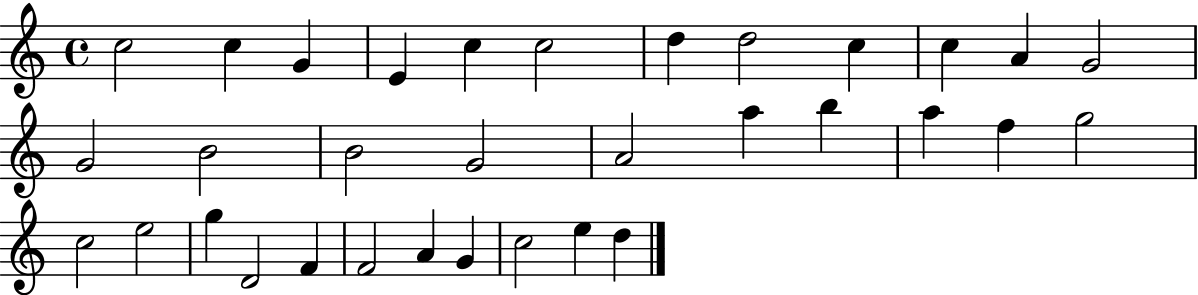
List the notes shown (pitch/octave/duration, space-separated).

C5/h C5/q G4/q E4/q C5/q C5/h D5/q D5/h C5/q C5/q A4/q G4/h G4/h B4/h B4/h G4/h A4/h A5/q B5/q A5/q F5/q G5/h C5/h E5/h G5/q D4/h F4/q F4/h A4/q G4/q C5/h E5/q D5/q